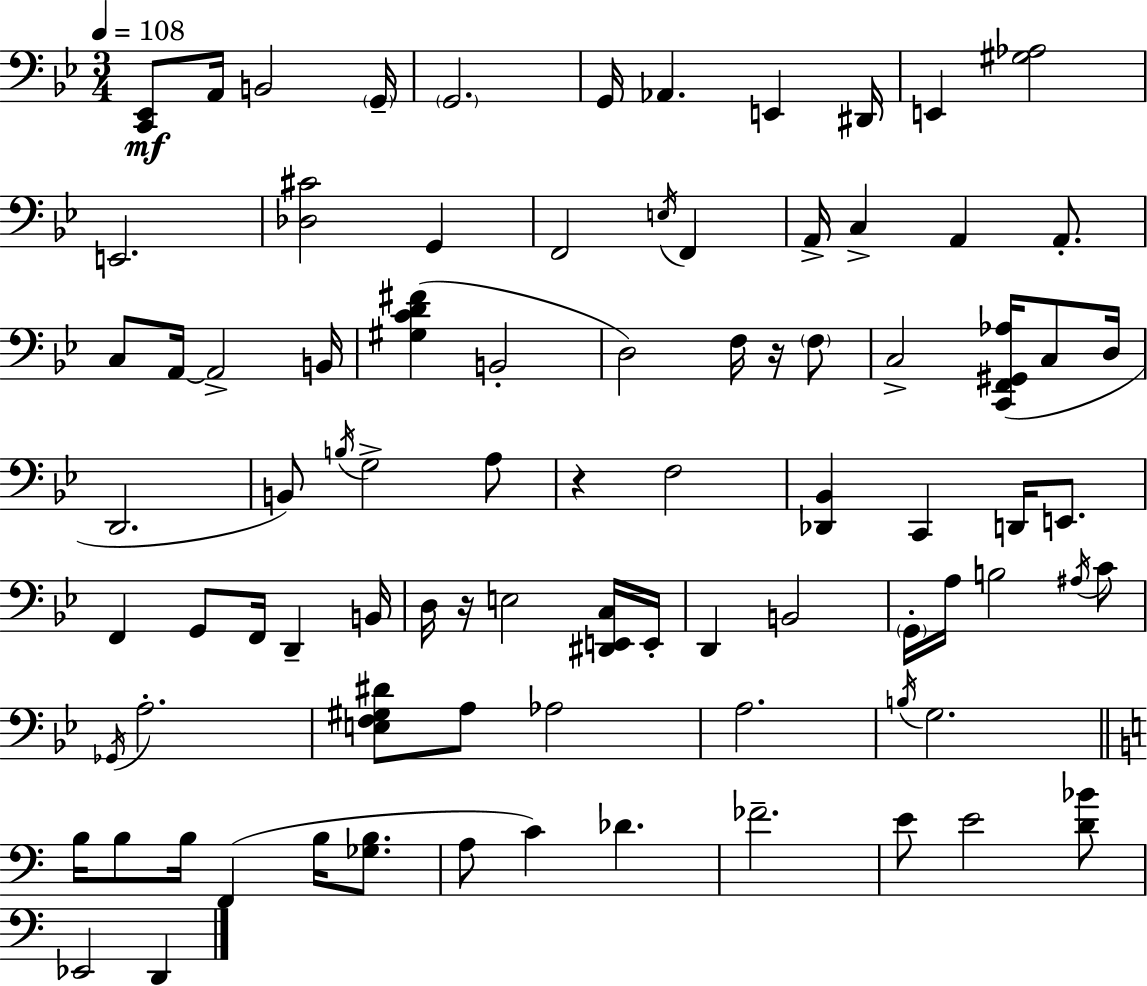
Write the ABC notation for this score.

X:1
T:
M:3/4
L:1/8
Q:1/4=108
K:Bb clef=bass
!mf![C,,E,,] A,,/2 =B,,4 !tenuto!G,,/2 | G,,6 | G,,/2 _A,,3 =E,,2 ^D,,/2 | =E,,2 [^G,_A,]4 |
=E,,6 | [_D,^C]4 G,,2 | F,,4 {/=E,/2} F,,2 | !accent!A,,/2 !accent!C,2 A,,2 .A,,3/2 |
C, A,,/2- !accent!A,,4 =B,,/2 | ([^G,CD^F]2 .=B,,4 | D,4) F,/2 z/2 F, | !accent!C,4 ([C,,F,,^G,,_A,]/2 C, D,/2 |
D,,6 | =B,,) {/=B,/2} !accent!G,4 A, | z2 F,4 | [_D,,B,,]2 C,,2 =D,,/2 =E,,3/2 |
F,,2 G,, F,,/2 !tenuto!D,,2 =B,,/2 | D,/2 z/2 =E,4 [^D,,=E,,C,]/2 .=E,,/2 | D,,2 =B,,4 | .G,,/2 A,/2 =B,4 {/^A,/2} C |
{/_G,,/2} .A,6 | [=E,F,^G,^D] A, _A,4 | A,6 | {/=B,/2} G,6 ||
K:C clef=bass
B,/2 B, B,/2 (F,,2 B,/2 [_G,B,]3/2 | A, C2) _D3 | !tenuto!_F6 | E E4 [D_B] |
_E,,4 D,,2 |]